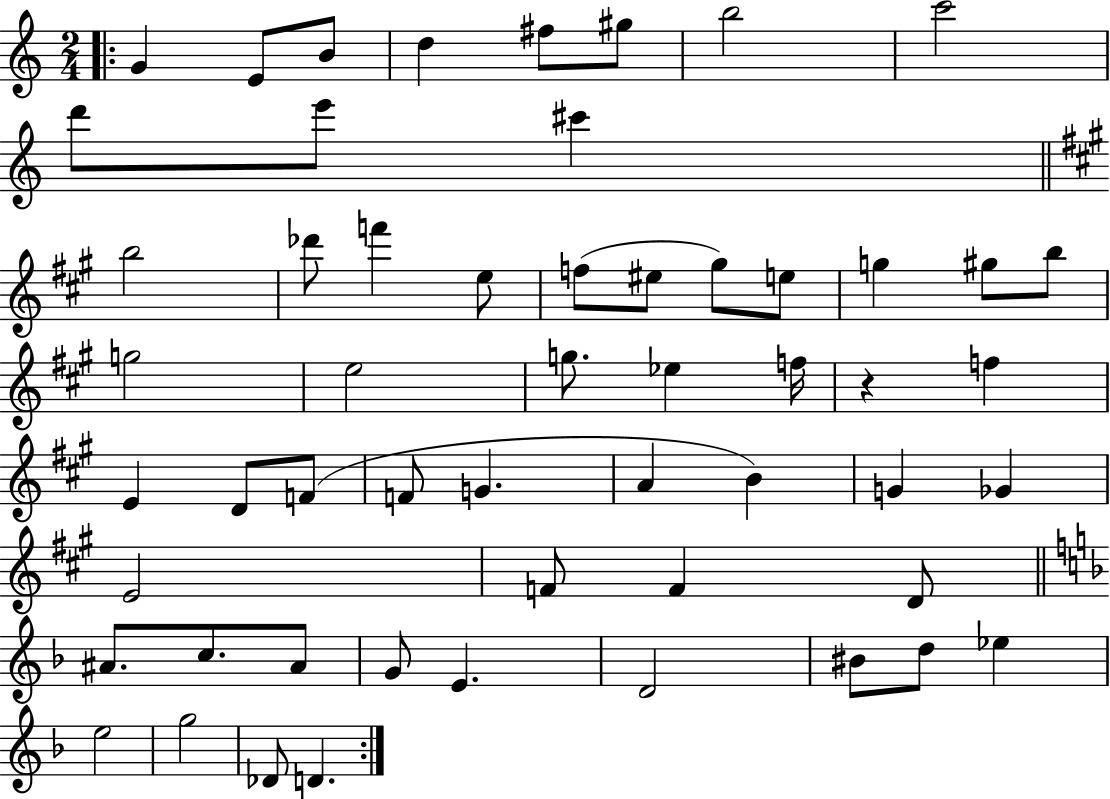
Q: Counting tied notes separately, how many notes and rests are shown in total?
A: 55